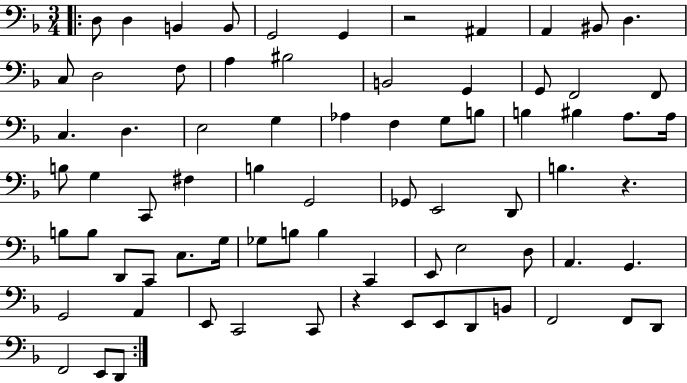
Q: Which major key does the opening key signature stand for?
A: F major